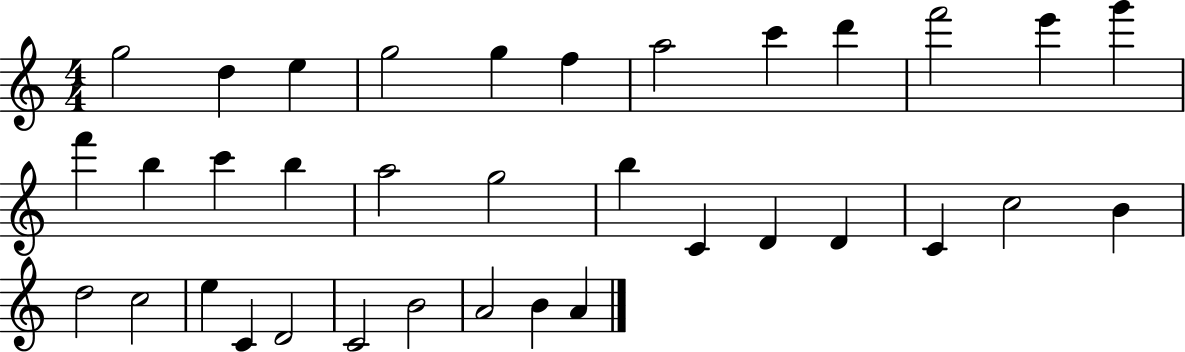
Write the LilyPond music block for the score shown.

{
  \clef treble
  \numericTimeSignature
  \time 4/4
  \key c \major
  g''2 d''4 e''4 | g''2 g''4 f''4 | a''2 c'''4 d'''4 | f'''2 e'''4 g'''4 | \break f'''4 b''4 c'''4 b''4 | a''2 g''2 | b''4 c'4 d'4 d'4 | c'4 c''2 b'4 | \break d''2 c''2 | e''4 c'4 d'2 | c'2 b'2 | a'2 b'4 a'4 | \break \bar "|."
}